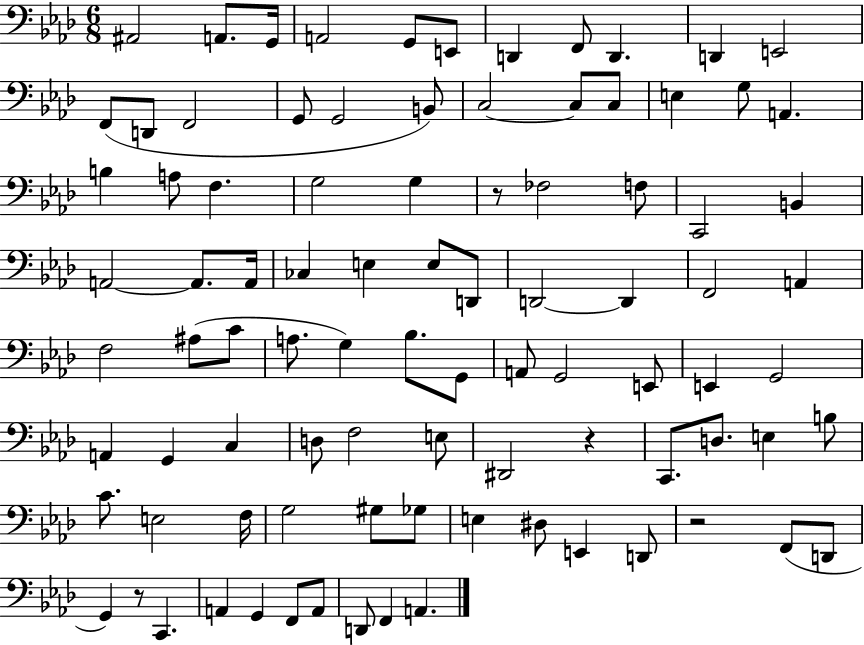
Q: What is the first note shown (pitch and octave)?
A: A#2